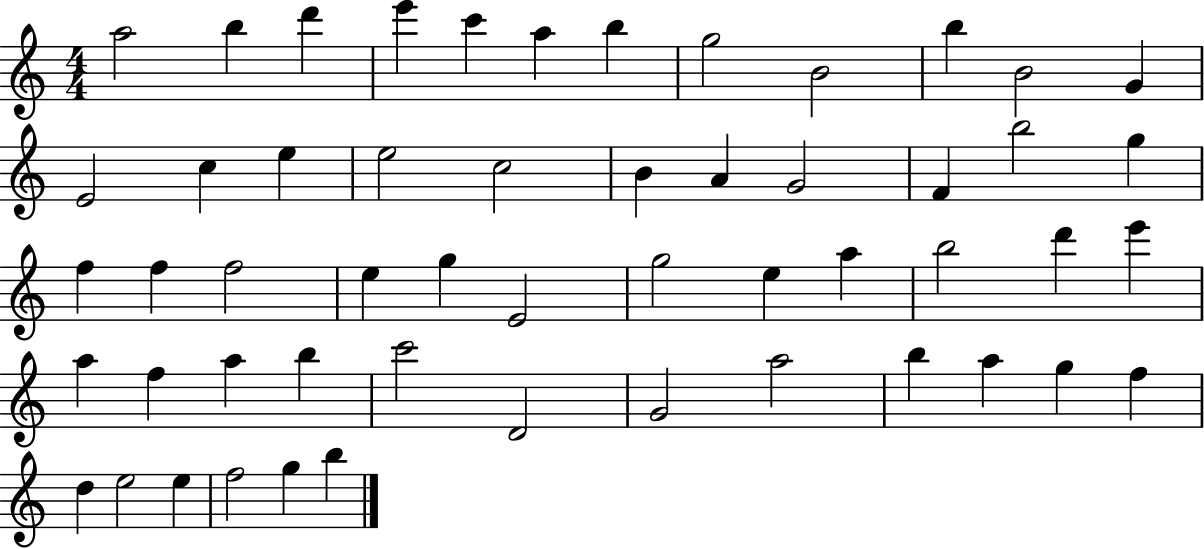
{
  \clef treble
  \numericTimeSignature
  \time 4/4
  \key c \major
  a''2 b''4 d'''4 | e'''4 c'''4 a''4 b''4 | g''2 b'2 | b''4 b'2 g'4 | \break e'2 c''4 e''4 | e''2 c''2 | b'4 a'4 g'2 | f'4 b''2 g''4 | \break f''4 f''4 f''2 | e''4 g''4 e'2 | g''2 e''4 a''4 | b''2 d'''4 e'''4 | \break a''4 f''4 a''4 b''4 | c'''2 d'2 | g'2 a''2 | b''4 a''4 g''4 f''4 | \break d''4 e''2 e''4 | f''2 g''4 b''4 | \bar "|."
}